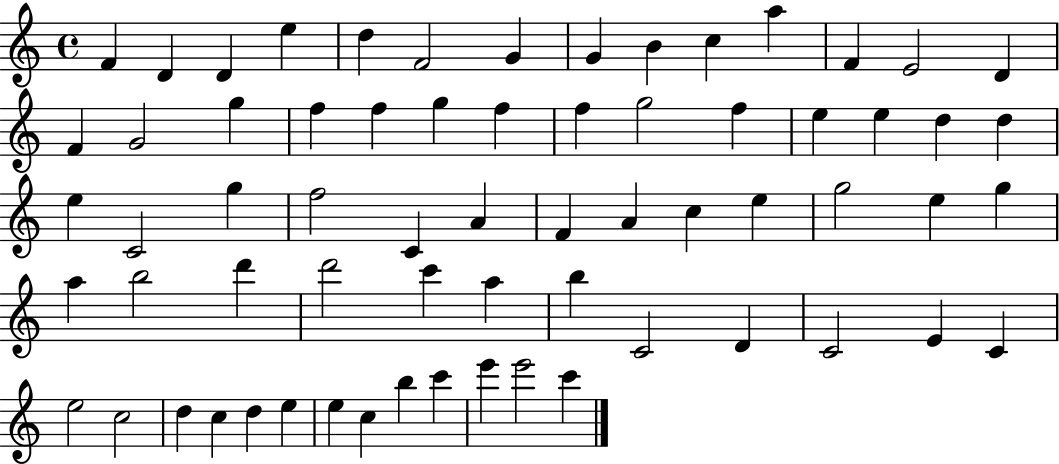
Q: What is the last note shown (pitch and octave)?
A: C6